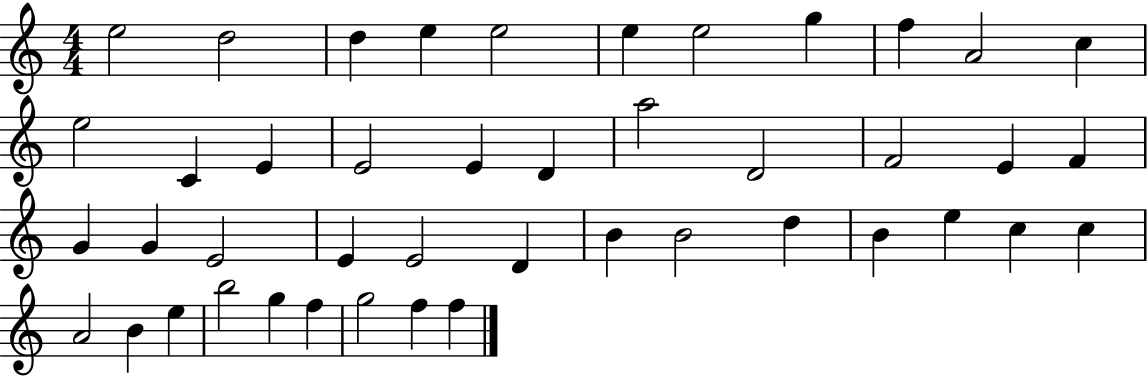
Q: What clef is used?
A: treble